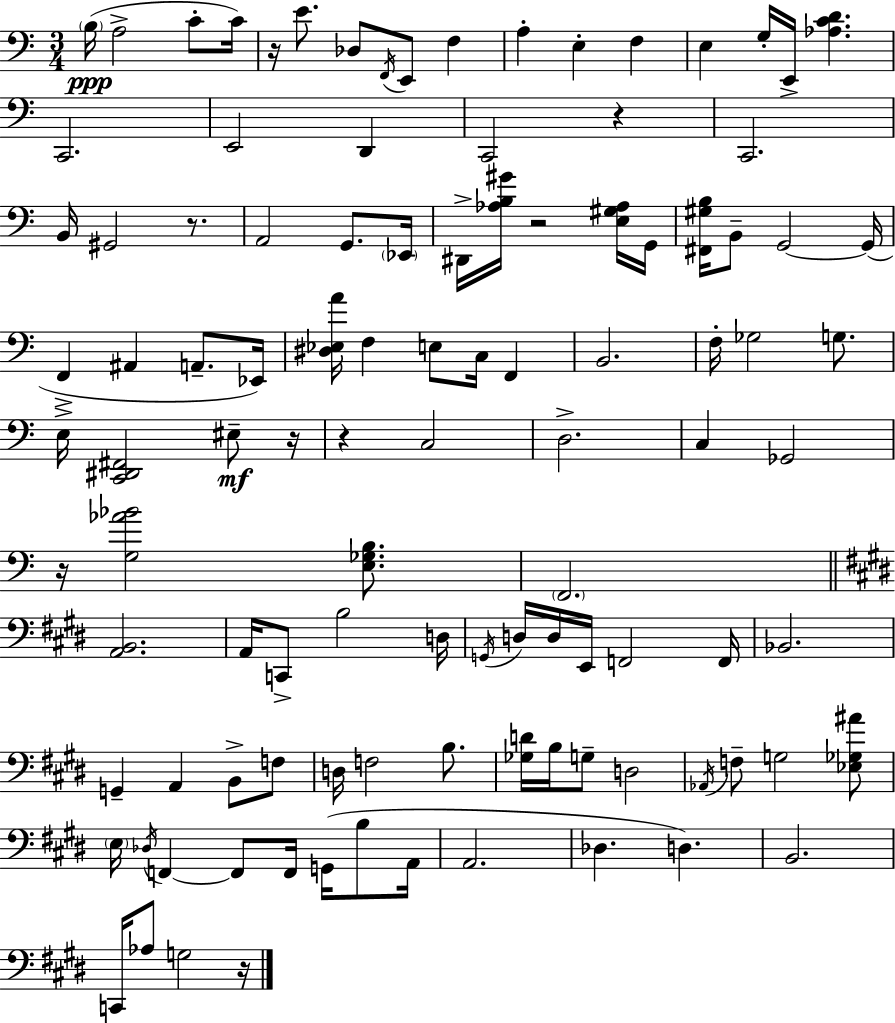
{
  \clef bass
  \numericTimeSignature
  \time 3/4
  \key a \minor
  \parenthesize b16(\ppp a2-> c'8-. c'16) | r16 e'8. des8 \acciaccatura { f,16 } e,8 f4 | a4-. e4-. f4 | e4 g16-. e,16-> <aes c' d'>4. | \break c,2. | e,2 d,4 | c,2 r4 | c,2. | \break b,16 gis,2 r8. | a,2 g,8. \parenthesize ees,16 | dis,16-> <aes b gis'>16 r2 <e gis aes>16 g,16 | <fis, gis b>16 b,8-- g,2~ g,16( | \break f,4-> ais,4 a,8.-- ees,16) | <dis ees a'>16 f4 e8 c16 f,4 | b,2. | f16-. ges2 g8. | \break e16-> <c, dis, fis,>2 eis8--\mf r16 | r4 c2 | d2.-> | c4 ges,2 | \break r16 <g aes' bes'>2 <e ges b>8. | \parenthesize f,2. | \bar "||" \break \key e \major <a, b,>2. | a,16 c,8-> b2 d16 | \acciaccatura { g,16 } d16 d16 e,16 f,2 f,16 | bes,2. | \break g,4-- a,4 b,8-> f8 | d16 f2 b8. | <ges d'>16 b16 g8-- d2 | \acciaccatura { aes,16 } f8-- g2 <ees ges ais'>8 | \break \parenthesize e16 \acciaccatura { des16 } f,4~ f,8 f,16 g,16( b8 a,16 | a,2. | des4. d4.) | b,2. | \break c,16 aes8 g2 r16 | \bar "|."
}